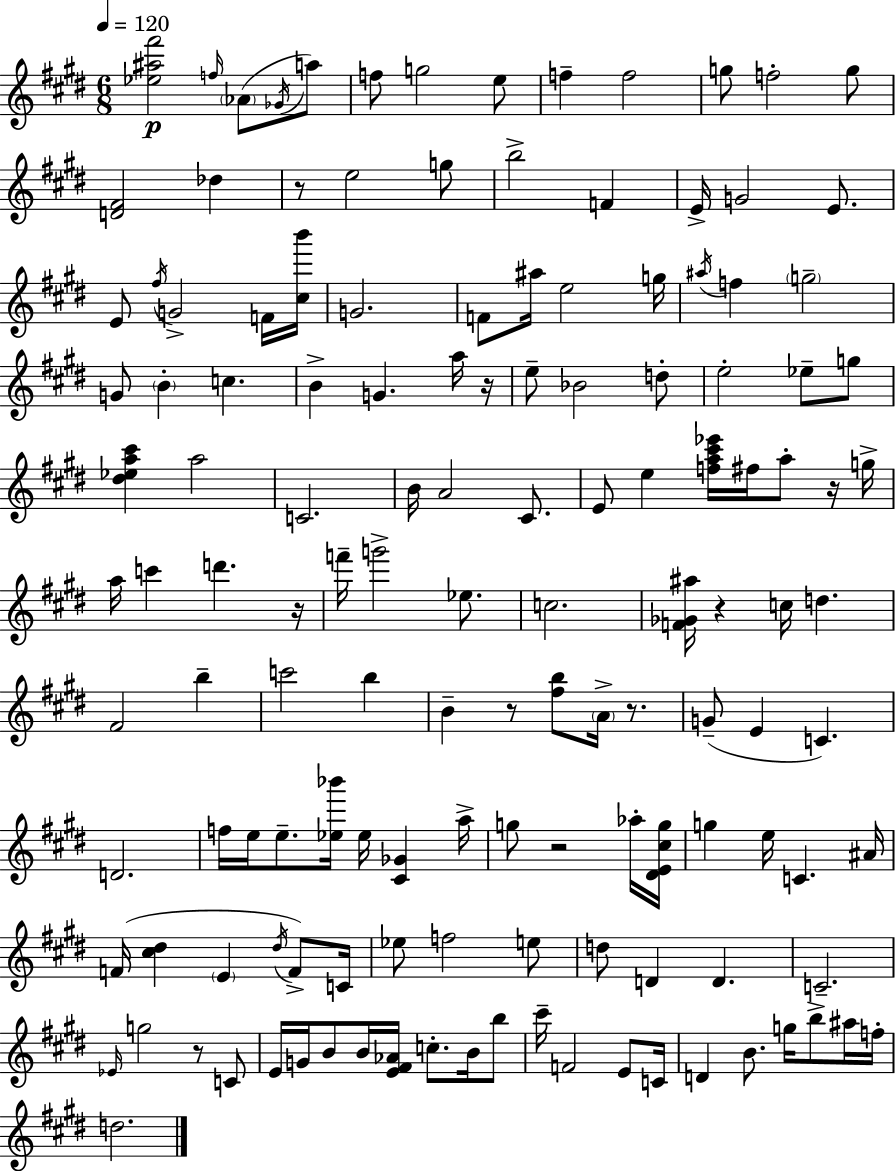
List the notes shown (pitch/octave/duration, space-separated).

[Eb5,A#5,F#6]/h {F5/s} Ab4/e {Gb4/s} A5/e F5/e G5/h E5/e F5/q F5/h G5/e F5/h G5/e [D4,F#4]/h Db5/q R/e E5/h G5/e B5/h F4/q E4/s G4/h E4/e. E4/e {F#5/s} G4/h F4/s [C#5,B6]/s G4/h. F4/e A#5/s E5/h G5/s {A#5/s} F5/q G5/h G4/e B4/q C5/q. B4/q G4/q. A5/s R/s E5/e Bb4/h D5/e E5/h Eb5/e G5/e [D#5,Eb5,A5,C#6]/q A5/h C4/h. B4/s A4/h C#4/e. E4/e E5/q [F5,A5,C#6,Eb6]/s F#5/s A5/e R/s G5/s A5/s C6/q D6/q. R/s F6/s G6/h Eb5/e. C5/h. [F4,Gb4,A#5]/s R/q C5/s D5/q. F#4/h B5/q C6/h B5/q B4/q R/e [F#5,B5]/e A4/s R/e. G4/e E4/q C4/q. D4/h. F5/s E5/s E5/e. [Eb5,Bb6]/s Eb5/s [C#4,Gb4]/q A5/s G5/e R/h Ab5/s [D#4,E4,C#5,G5]/s G5/q E5/s C4/q. A#4/s F4/s [C#5,D#5]/q E4/q {D#5/s} F4/e C4/s Eb5/e F5/h E5/e D5/e D4/q D4/q. C4/h. {Eb4/s} G5/h R/e C4/e E4/s G4/s B4/e B4/s [E4,F#4,Ab4]/s C5/e. B4/s B5/e C#6/s F4/h E4/e C4/s D4/q B4/e. G5/s B5/e A#5/s F5/s D5/h.